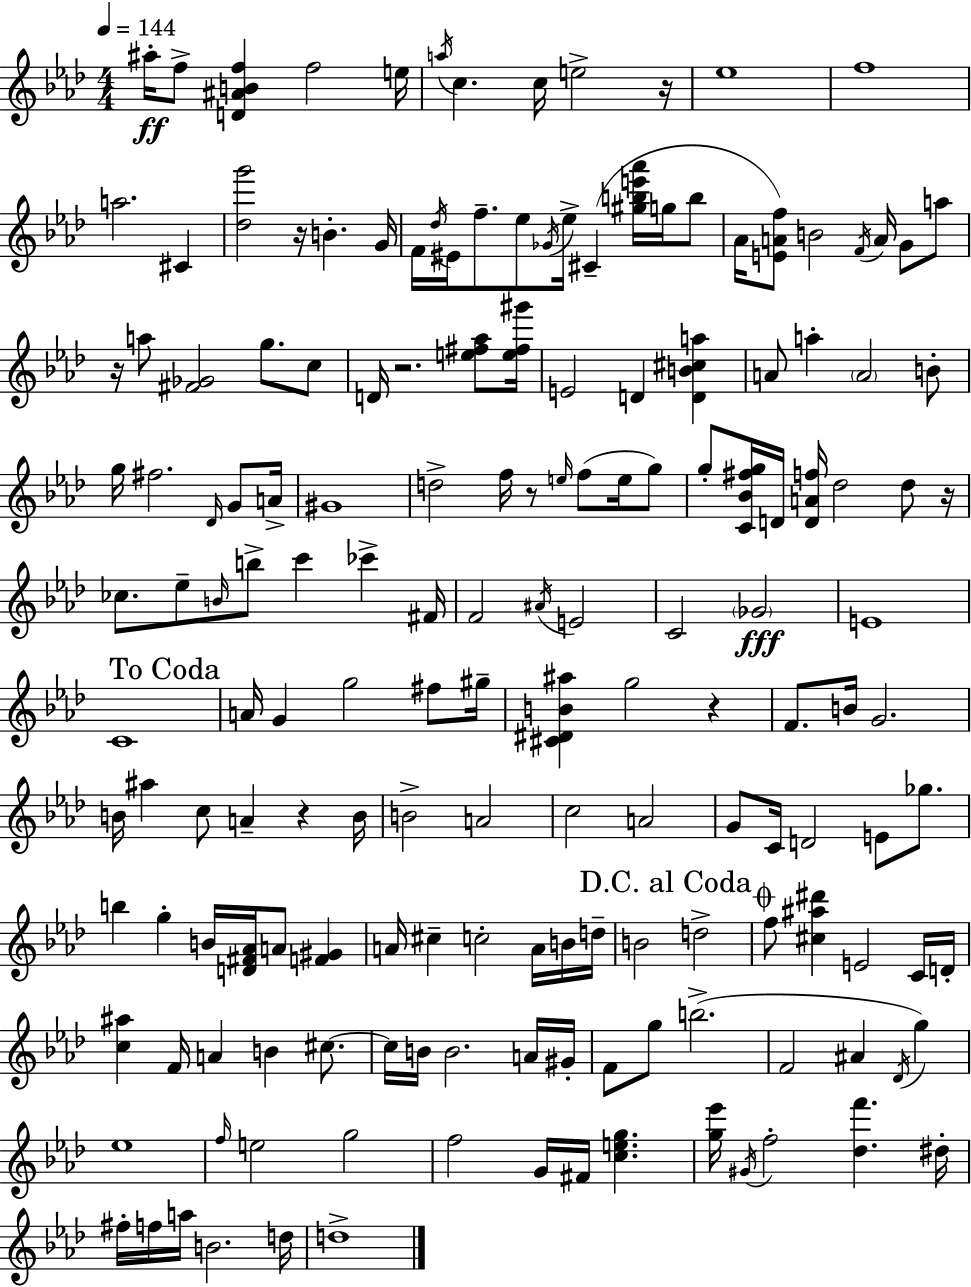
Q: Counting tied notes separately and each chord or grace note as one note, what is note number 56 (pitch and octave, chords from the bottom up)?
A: F5